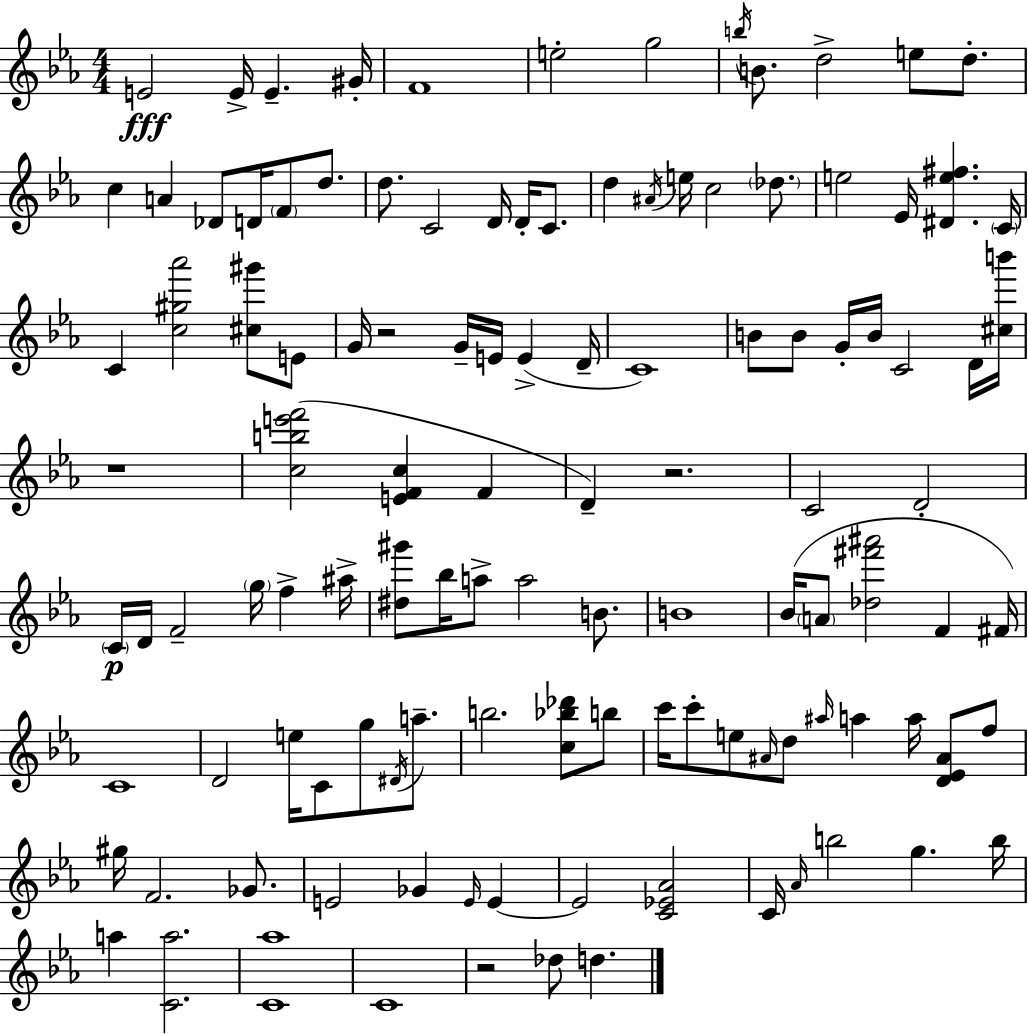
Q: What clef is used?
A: treble